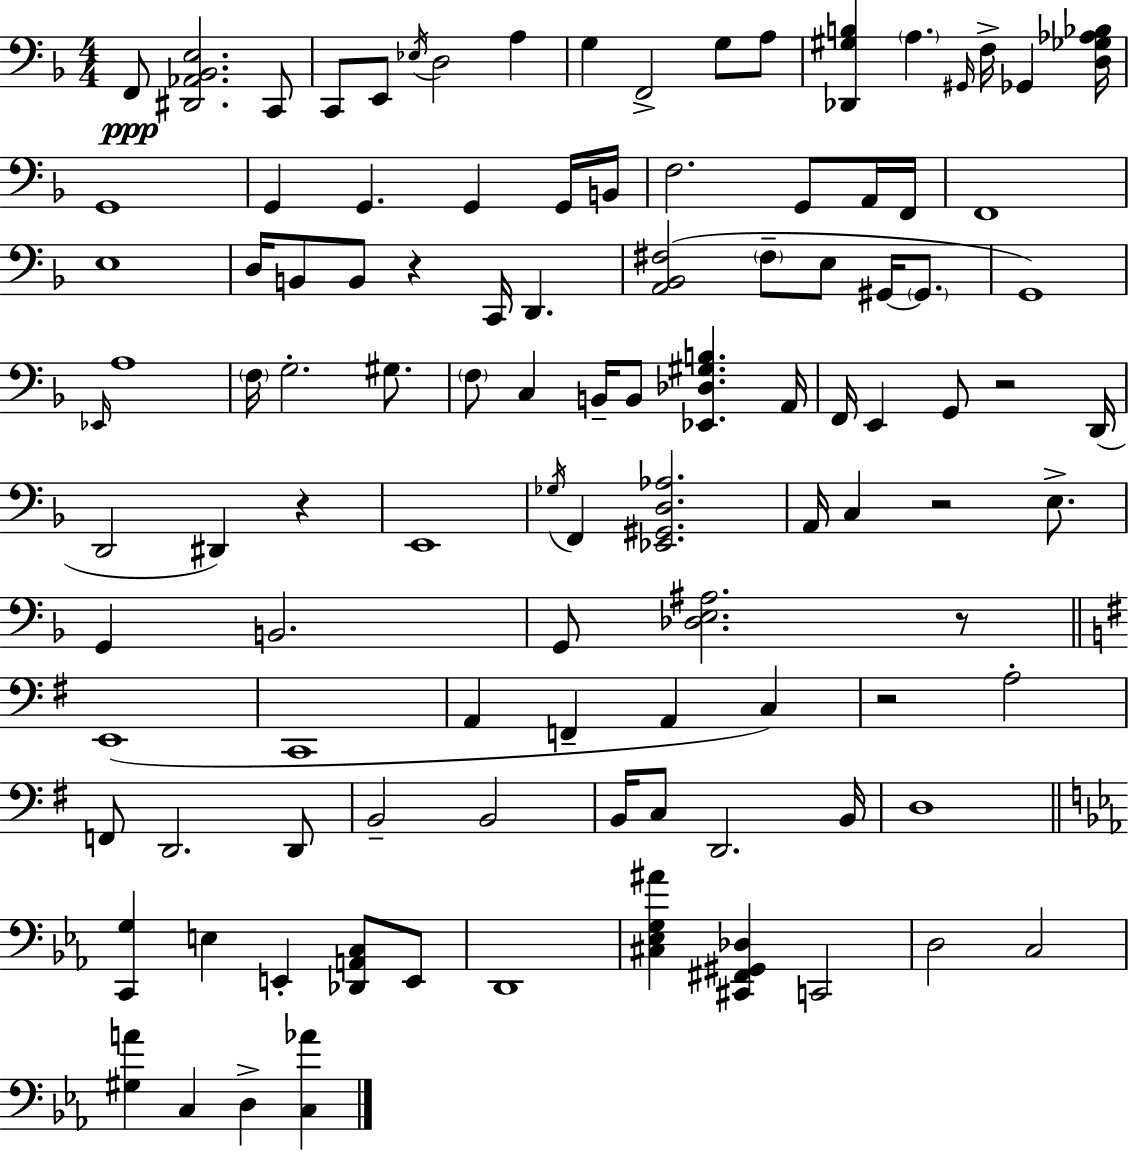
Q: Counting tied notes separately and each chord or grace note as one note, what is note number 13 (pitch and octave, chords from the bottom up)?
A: [Db2,G#3,B3]